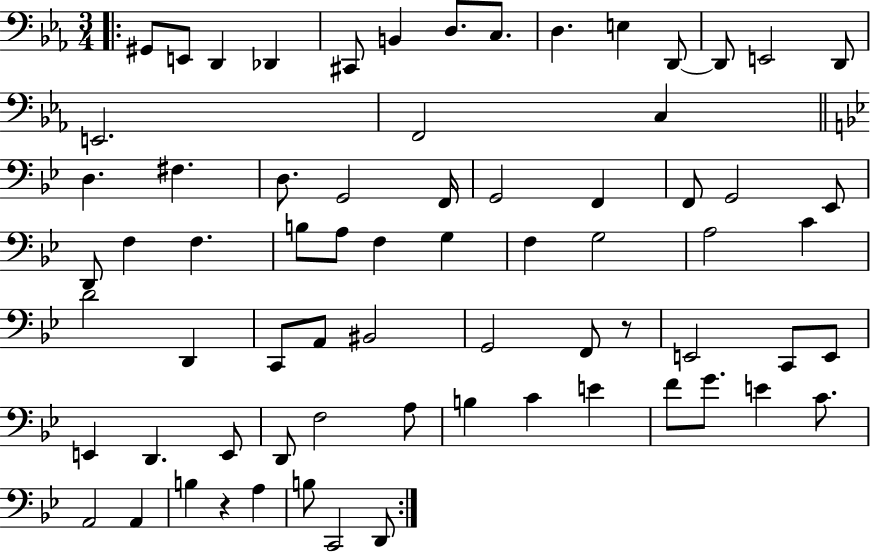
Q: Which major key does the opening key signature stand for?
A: Eb major